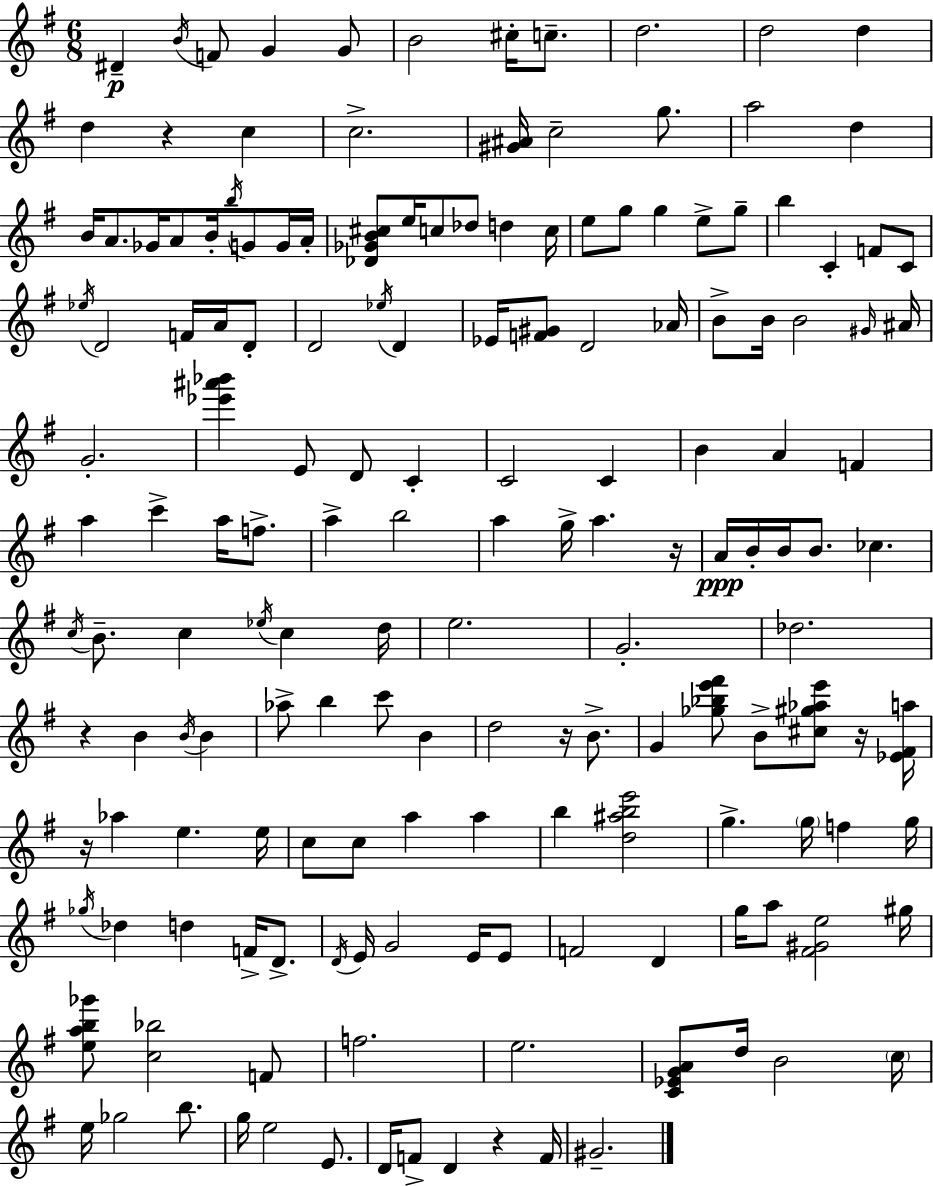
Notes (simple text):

D#4/q {B4/s} F4/e G4/q G4/e B4/h C#5/s C5/e. D5/h. D5/h D5/q D5/q R/q C5/q C5/h. [G#4,A#4]/s C5/h G5/e. A5/h D5/q B4/s A4/e. Gb4/s A4/e B4/s {B5/s} G4/e G4/s A4/s [Db4,Gb4,B4,C#5]/e E5/s C5/e Db5/e D5/q C5/s E5/e G5/e G5/q E5/e G5/e B5/q C4/q F4/e C4/e {Eb5/s} D4/h F4/s A4/s D4/e D4/h {Eb5/s} D4/q Eb4/s [F4,G#4]/e D4/h Ab4/s B4/e B4/s B4/h {G#4/s} A#4/s G4/h. [Eb6,A#6,Bb6]/q E4/e D4/e C4/q C4/h C4/q B4/q A4/q F4/q A5/q C6/q A5/s F5/e. A5/q B5/h A5/q G5/s A5/q. R/s A4/s B4/s B4/s B4/e. Cb5/q. {C5/s} B4/e. C5/q {Eb5/s} C5/q D5/s E5/h. G4/h. Db5/h. R/q B4/q {B4/s} B4/q Ab5/e B5/q C6/e B4/q D5/h R/s B4/e. G4/q [Gb5,Bb5,E6,F#6]/e B4/e [C#5,G#5,Ab5,E6]/e R/s [Eb4,F#4,A5]/s R/s Ab5/q E5/q. E5/s C5/e C5/e A5/q A5/q B5/q [D5,A#5,B5,E6]/h G5/q. G5/s F5/q G5/s {Gb5/s} Db5/q D5/q F4/s D4/e. {D4/s} E4/s G4/h E4/s E4/e F4/h D4/q G5/s A5/e [F#4,G#4,E5]/h G#5/s [E5,A5,B5,Gb6]/e [C5,Bb5]/h F4/e F5/h. E5/h. [C4,Eb4,G4,A4]/e D5/s B4/h C5/s E5/s Gb5/h B5/e. G5/s E5/h E4/e. D4/s F4/e D4/q R/q F4/s G#4/h.